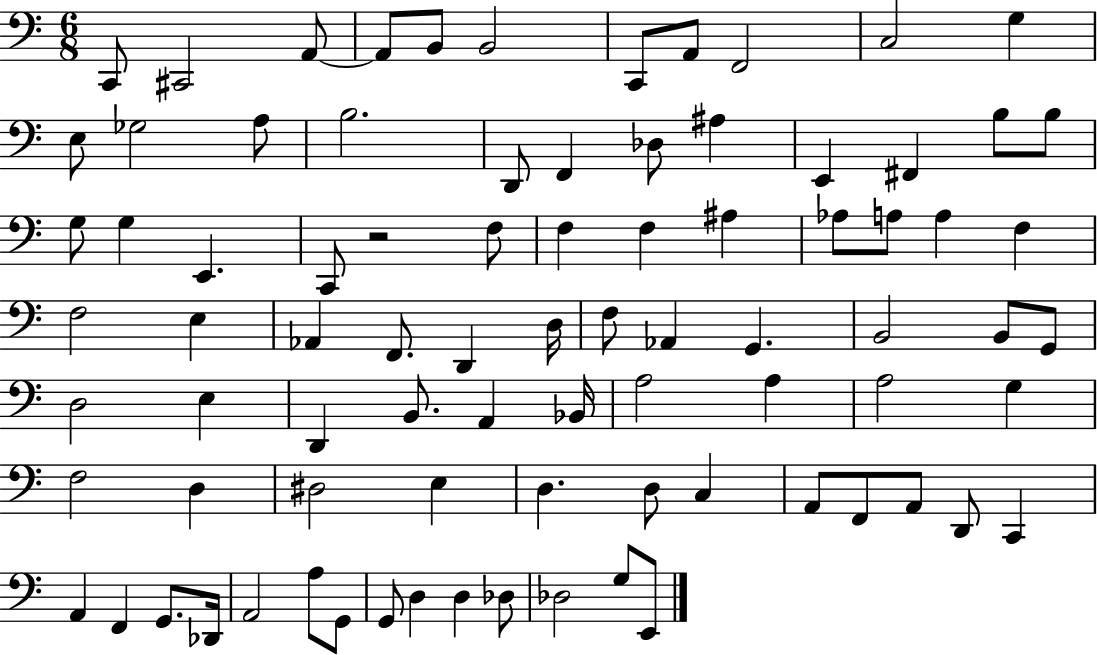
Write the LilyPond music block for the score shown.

{
  \clef bass
  \numericTimeSignature
  \time 6/8
  \key c \major
  c,8 cis,2 a,8~ | a,8 b,8 b,2 | c,8 a,8 f,2 | c2 g4 | \break e8 ges2 a8 | b2. | d,8 f,4 des8 ais4 | e,4 fis,4 b8 b8 | \break g8 g4 e,4. | c,8 r2 f8 | f4 f4 ais4 | aes8 a8 a4 f4 | \break f2 e4 | aes,4 f,8. d,4 d16 | f8 aes,4 g,4. | b,2 b,8 g,8 | \break d2 e4 | d,4 b,8. a,4 bes,16 | a2 a4 | a2 g4 | \break f2 d4 | dis2 e4 | d4. d8 c4 | a,8 f,8 a,8 d,8 c,4 | \break a,4 f,4 g,8. des,16 | a,2 a8 g,8 | g,8 d4 d4 des8 | des2 g8 e,8 | \break \bar "|."
}